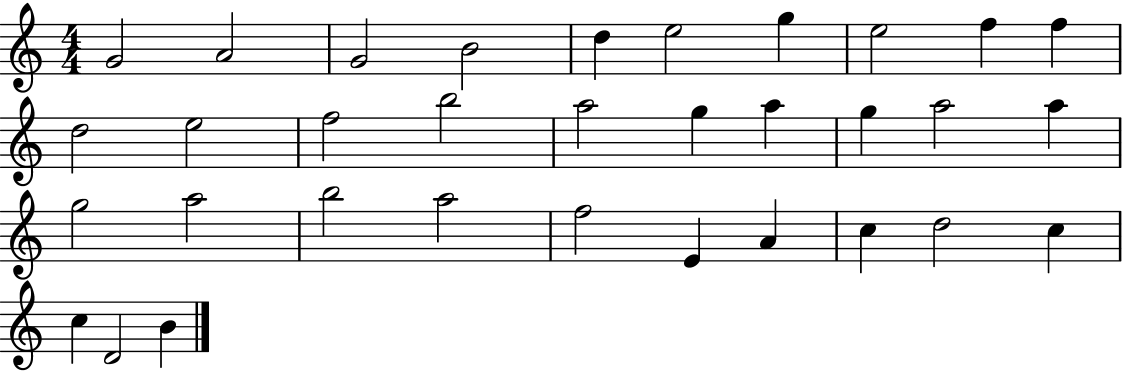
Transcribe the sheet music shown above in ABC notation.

X:1
T:
M:4/4
L:1/8
K:C
G4 A4 | G4 B4 | d2 e4 g2 | e4 f2 f2 |
d4 e4 | f4 b4 | a4 g2 a2 | g2 a4 a2 |
g4 a4 | b4 a4 | f4 E2 A2 | c2 d4 c2 |
c2 D4 B2 |]